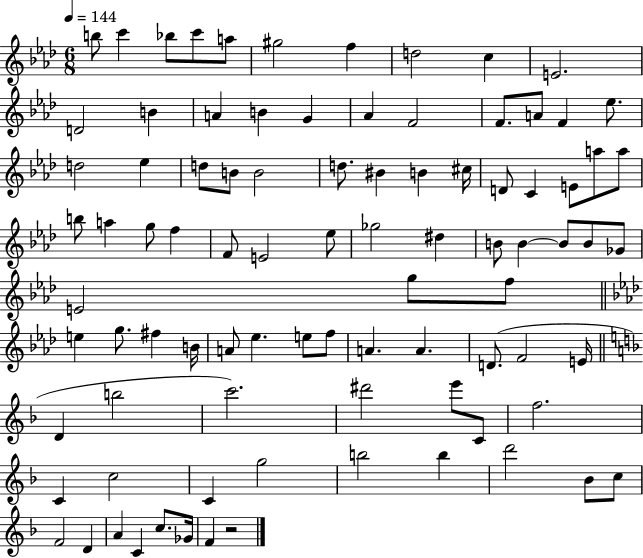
B5/e C6/q Bb5/e C6/e A5/e G#5/h F5/q D5/h C5/q E4/h. D4/h B4/q A4/q B4/q G4/q Ab4/q F4/h F4/e. A4/e F4/q Eb5/e. D5/h Eb5/q D5/e B4/e B4/h D5/e. B#4/q B4/q C#5/s D4/e C4/q E4/e A5/e A5/e B5/e A5/q G5/e F5/q F4/e E4/h Eb5/e Gb5/h D#5/q B4/e B4/q B4/e B4/e Gb4/e E4/h G5/e F5/e E5/q G5/e. F#5/q B4/s A4/e Eb5/q. E5/e F5/e A4/q. A4/q. D4/e. F4/h E4/s D4/q B5/h C6/h. D#6/h E6/e C4/e F5/h. C4/q C5/h C4/q G5/h B5/h B5/q D6/h Bb4/e C5/e F4/h D4/q A4/q C4/q C5/e. Gb4/s F4/q R/h